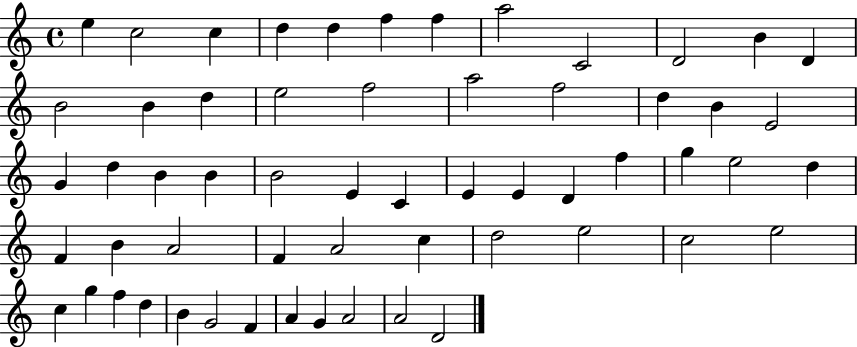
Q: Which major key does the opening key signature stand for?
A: C major